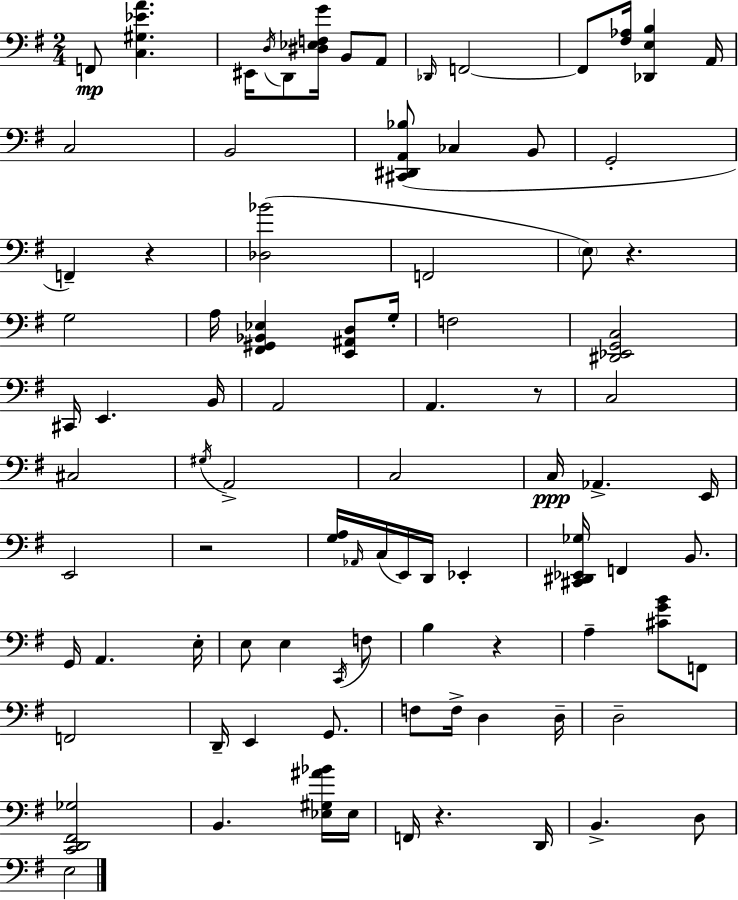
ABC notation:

X:1
T:
M:2/4
L:1/8
K:Em clef=bass
!mp!=F,, [C,^G,_EA]3 | ^E,,/2 {/D,/2} D,, [^D,_E,=F,G]/2 B,, A,, | {_D,,/2} =F,,4- | =F,, [^F,_A,]/2 [_D,,E,B,]2 =A,,/2 |
C,4 | B,,4 | ([^C,,^D,,A,,_B,] _C,2 =B,, | .G,,4 |
!tenuto!=F,,2) z2 | ([_D,_B]4 | =F,,4 | E,) z3 |
G,4 | A,/2 [F,,^G,,_B,,_E,]2 [=E,,^A,,D,] .=G,/2 | =F,4 | [^D,,_E,,G,,C,]4 |
^C,,/2 E,,3 B,,/2 | A,,4 | A,,3 z | C,4 |
^C,4 | {/^G,/2} !accent!A,,4 | C,4 | !ppp!C,/2 !accent!_A,,3 E,,/2 |
E,,4 | z4 | [G,A,]/2 {_A,,/2} (C,/2 E,,/2) D,,/2 ._E,,2 | [^C,,^D,,_E,,_G,]/2 =F,,2 B,,3/2 |
G,,/2 A,,3 .E,/2 | E, E,2 {/C,,/2} =F, | B,2 z2 | !tenuto!A,2 [^CGB] =F,, |
=F,,4 | !tenuto!D,,/2 E,,2 G,,3/2 | =F, !accent!=F,/2 D,2 !tenuto!D,/2 | !tenuto!D,4 |
[C,,D,,F,,_G,]4 | B,,3 [_E,^G,^A_B]/2 _E,/2 | =F,,/2 z3 D,,/2 | !accent!B,,3 D, |
E,4 |]